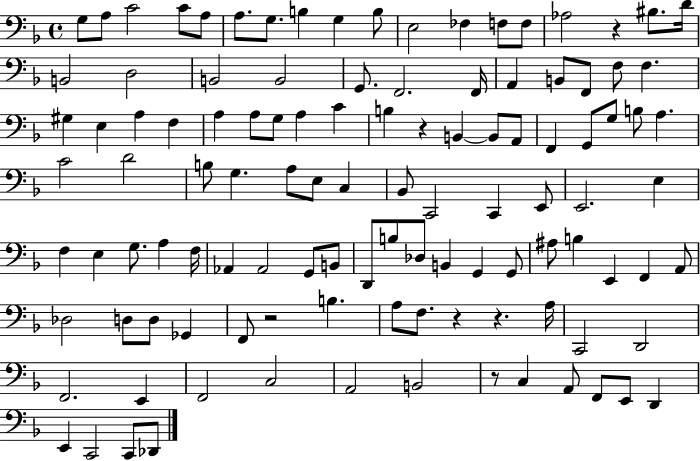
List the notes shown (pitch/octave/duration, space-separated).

G3/e A3/e C4/h C4/e A3/e A3/e. G3/e. B3/q G3/q B3/e E3/h Fb3/q F3/e F3/e Ab3/h R/q B#3/e. D4/s B2/h D3/h B2/h B2/h G2/e. F2/h. F2/s A2/q B2/e F2/e F3/e F3/q. G#3/q E3/q A3/q F3/q A3/q A3/e G3/e A3/q C4/q B3/q R/q B2/q B2/e A2/e F2/q G2/e G3/e B3/e A3/q. C4/h D4/h B3/e G3/q. A3/e E3/e C3/q Bb2/e C2/h C2/q E2/e E2/h. E3/q F3/q E3/q G3/e. A3/q F3/s Ab2/q Ab2/h G2/e B2/e D2/e B3/e Db3/e B2/q G2/q G2/e A#3/e B3/q E2/q F2/q A2/e Db3/h D3/e D3/e Gb2/q F2/e R/h B3/q. A3/e F3/e. R/q R/q. A3/s C2/h D2/h F2/h. E2/q F2/h C3/h A2/h B2/h R/e C3/q A2/e F2/e E2/e D2/q E2/q C2/h C2/e Db2/e